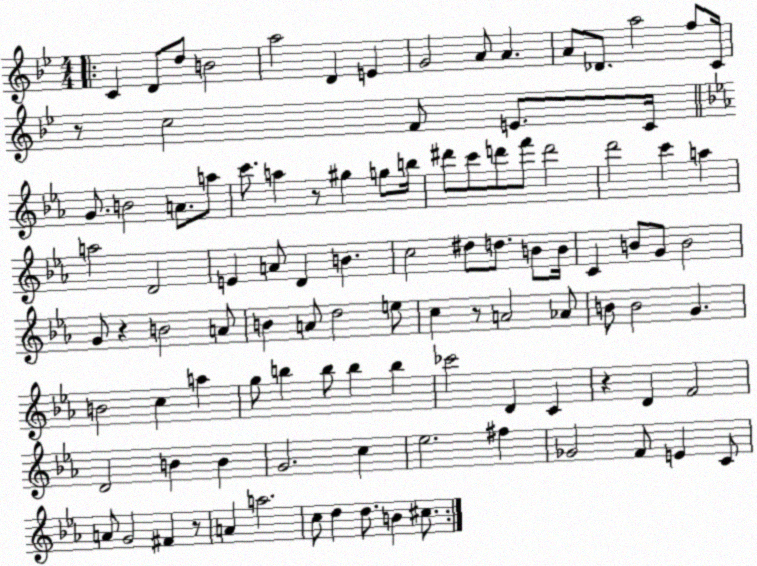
X:1
T:
M:4/4
L:1/8
K:Bb
|: C2 D d =B4 | a4 D2 =E2 | G4 A A3 | A _D3/2 a4 f C/2 |
z c4 F =E3/2 C/2 ||
K:Eb
G3/2 =B4 =A3/2 =a | c'3/2 =a2 z ^g2 =g =b/2 | ^d' c' =d' f' =d'4 | d'4 c'2 =a2 |
=a4 D4 | =E2 =A D2 =B3 | c4 ^d =d3/2 =B =B/2 | C2 =B G =B4 |
G z2 =B4 =A | =B2 =A d4 =e | c2 z =A4 _A | =B =B4 G3 |
=B4 c2 =a2 | g =b2 =b =b2 =b2 | _c'4 D2 =C2 | z2 D2 F4 |
D4 =B2 =B2 | G6 c2 | e6 ^f2 | _G4 F =E2 C |
=A G4 ^F2 z | =A2 =a6 | c d2 d3/2 =B2 ^c3/2 :|